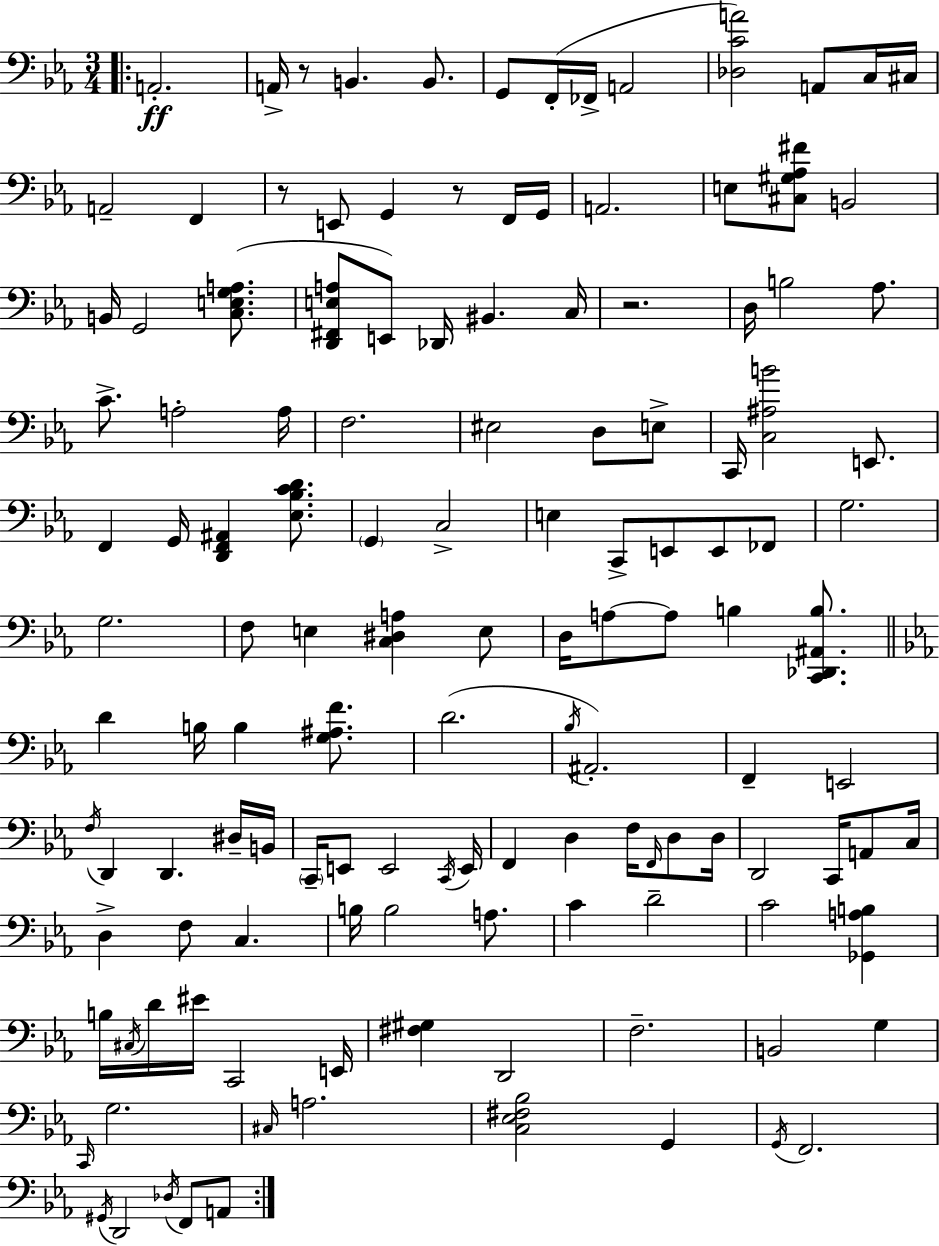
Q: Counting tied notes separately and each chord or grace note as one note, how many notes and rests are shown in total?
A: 132